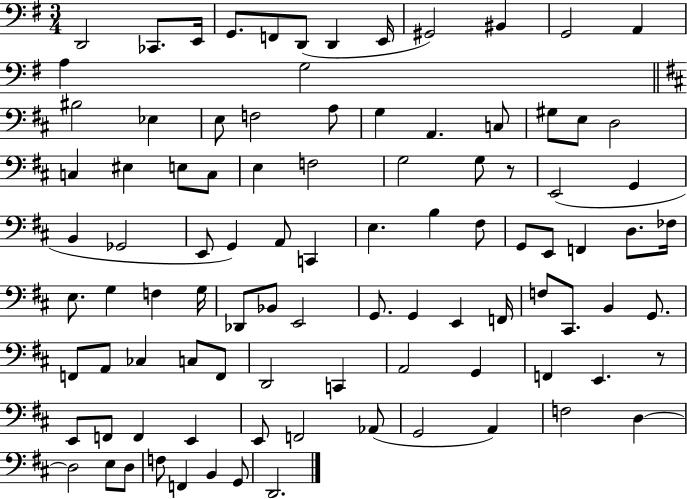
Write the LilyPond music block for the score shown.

{
  \clef bass
  \numericTimeSignature
  \time 3/4
  \key g \major
  d,2 ces,8. e,16 | g,8. f,8 d,8( d,4 e,16 | gis,2) bis,4 | g,2 a,4 | \break a4 g2 | \bar "||" \break \key b \minor bis2 ees4 | e8 f2 a8 | g4 a,4. c8 | gis8 e8 d2 | \break c4 eis4 e8 c8 | e4 f2 | g2 g8 r8 | e,2( g,4 | \break b,4 ges,2 | e,8 g,4) a,8 c,4 | e4. b4 fis8 | g,8 e,8 f,4 d8. fes16 | \break e8. g4 f4 g16 | des,8 bes,8 e,2 | g,8. g,4 e,4 f,16 | f8 cis,8. b,4 g,8. | \break f,8 a,8 ces4 c8 f,8 | d,2 c,4 | a,2 g,4 | f,4 e,4. r8 | \break e,8 f,8 f,4 e,4 | e,8 f,2 aes,8( | g,2 a,4) | f2 d4~ | \break d2 e8 d8 | f8 f,4 b,4 g,8 | d,2. | \bar "|."
}